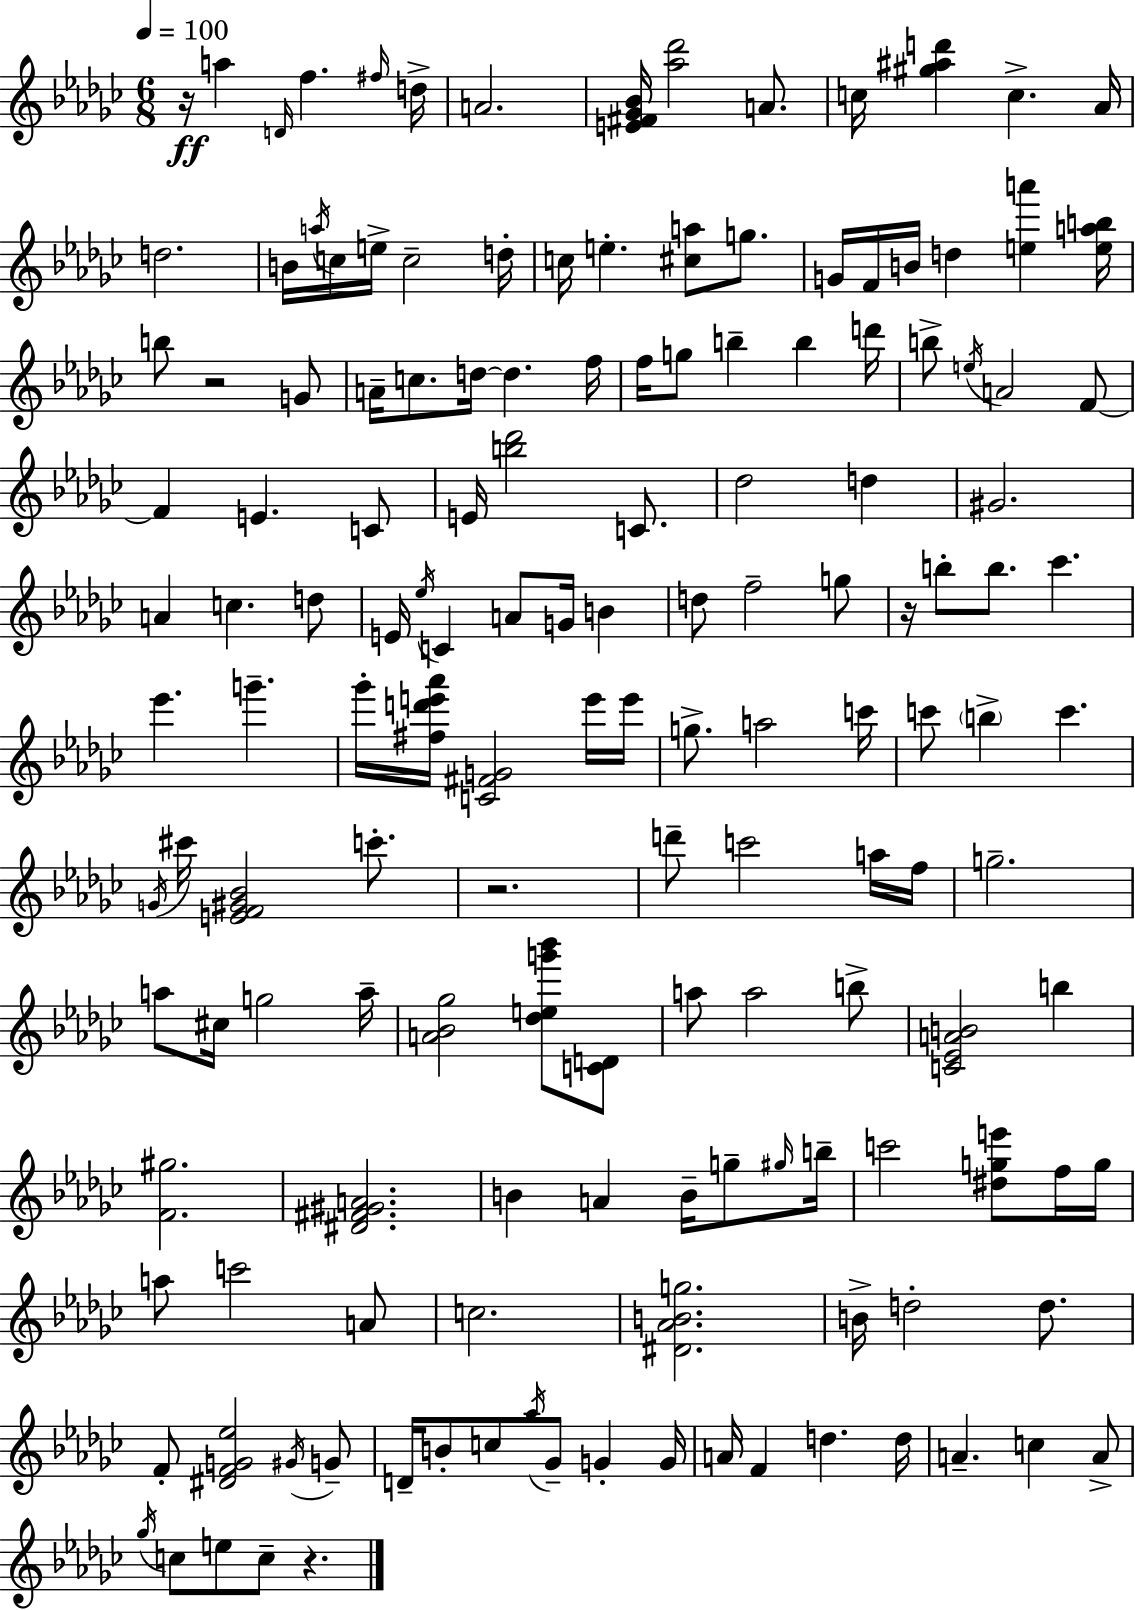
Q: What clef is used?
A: treble